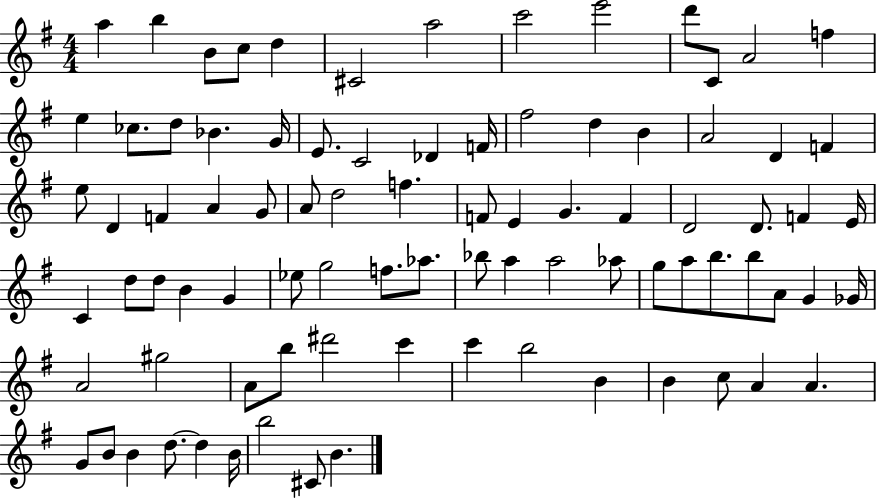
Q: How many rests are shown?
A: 0